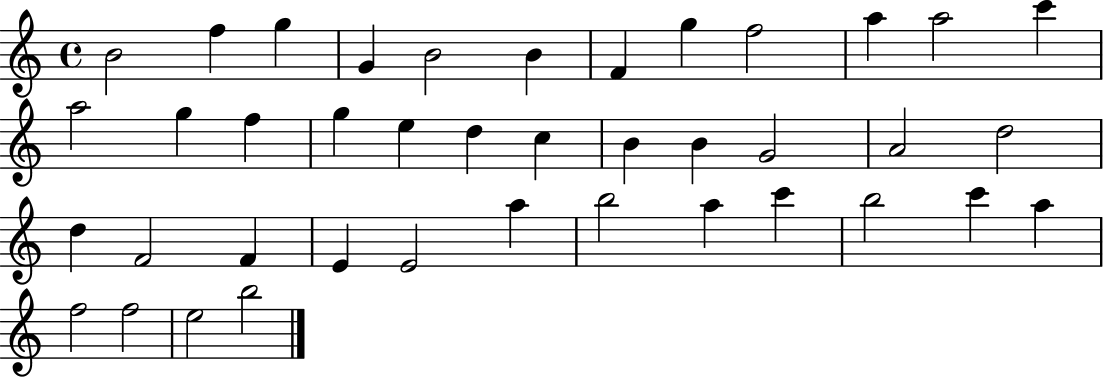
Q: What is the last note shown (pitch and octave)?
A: B5